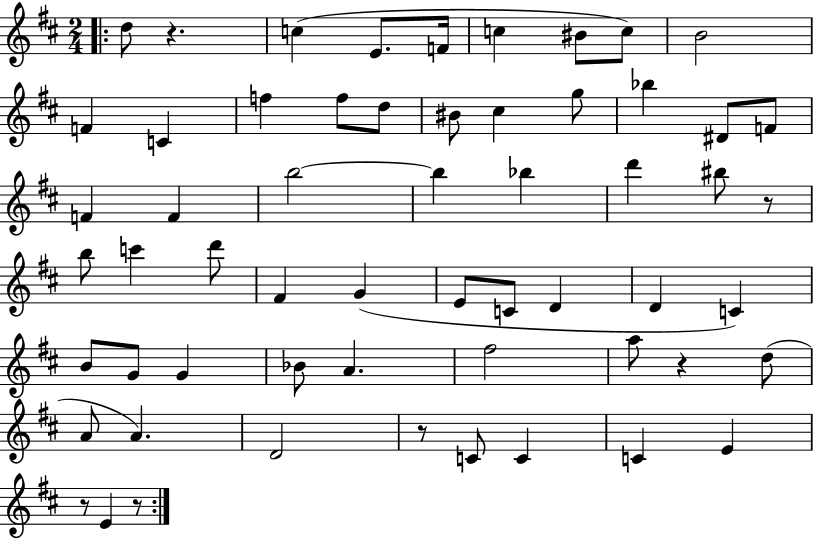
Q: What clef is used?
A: treble